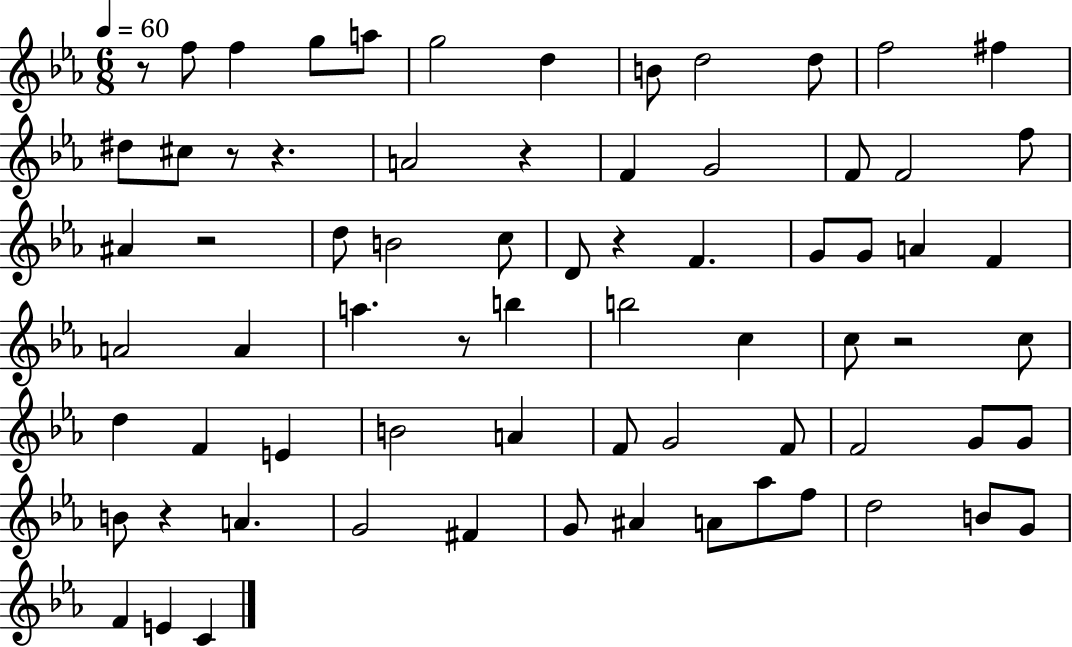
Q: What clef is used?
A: treble